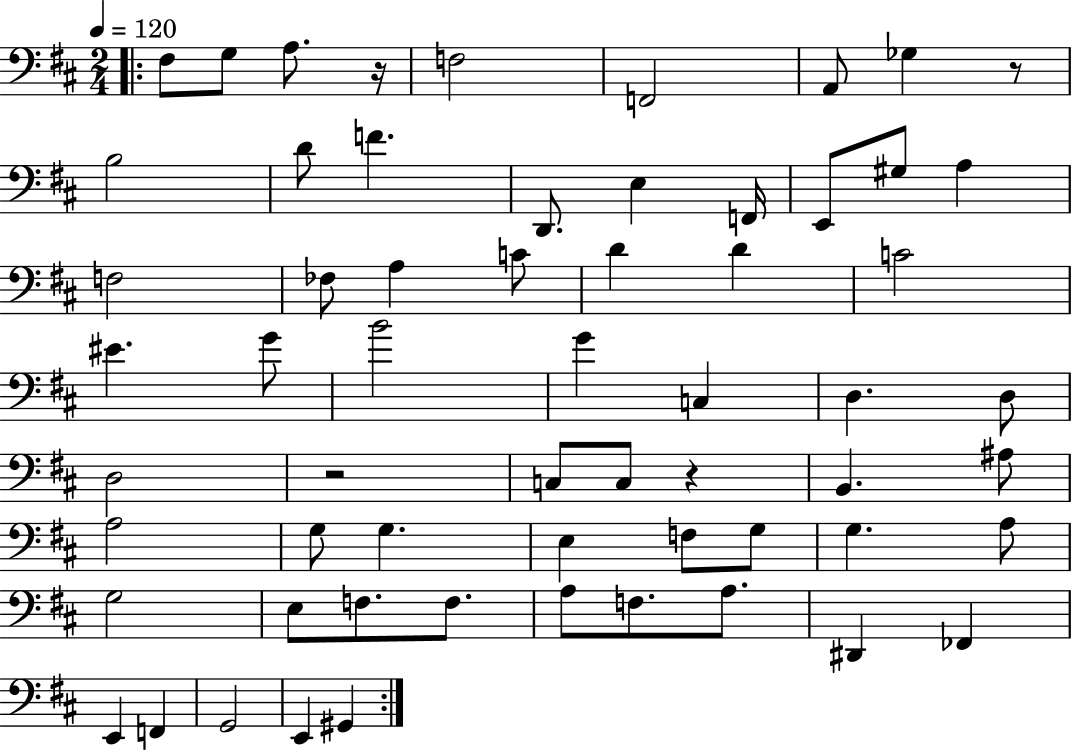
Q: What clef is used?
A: bass